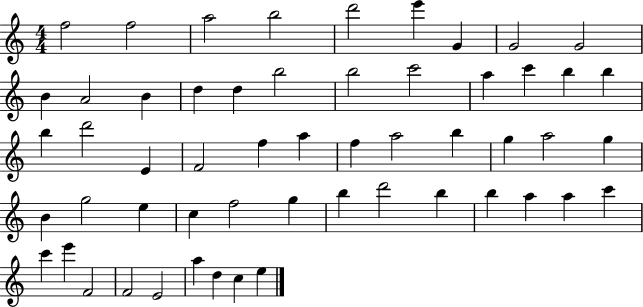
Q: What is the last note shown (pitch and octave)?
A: E5